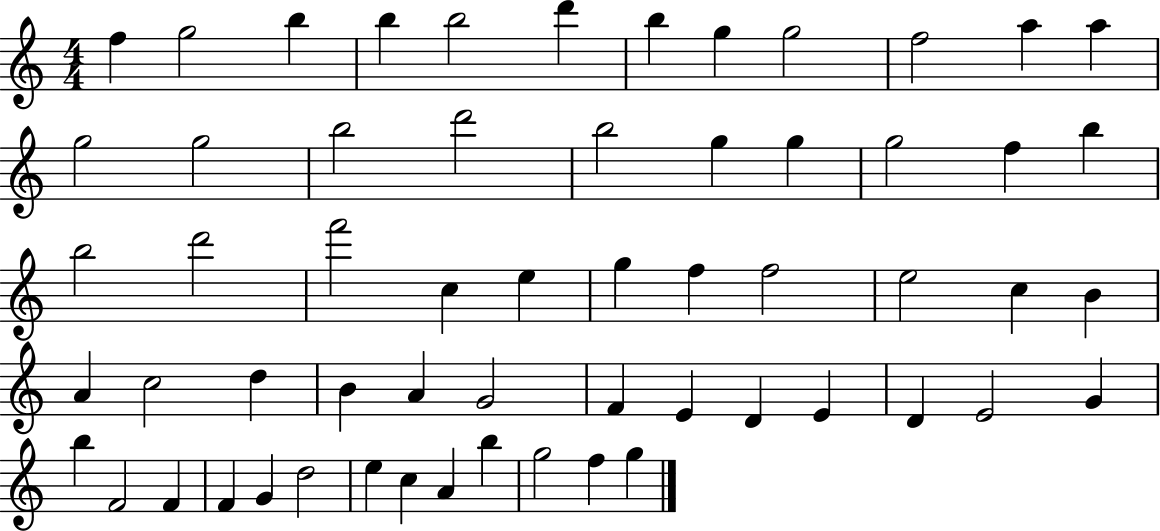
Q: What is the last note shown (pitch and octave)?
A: G5